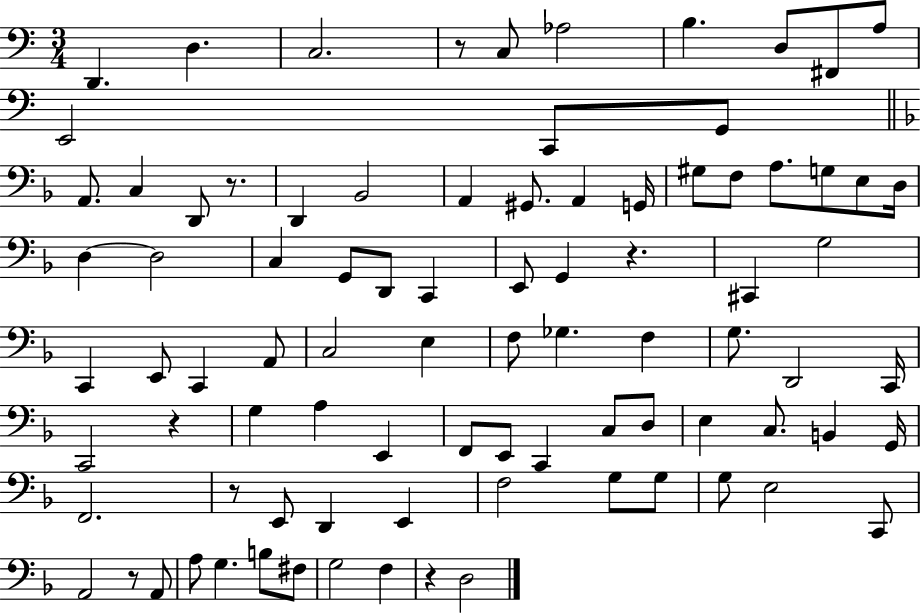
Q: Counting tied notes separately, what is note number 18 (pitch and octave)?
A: A2